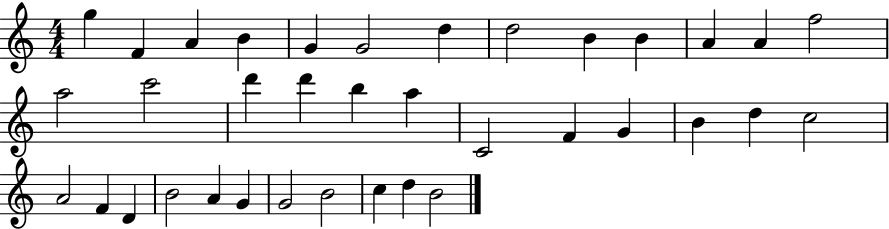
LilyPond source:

{
  \clef treble
  \numericTimeSignature
  \time 4/4
  \key c \major
  g''4 f'4 a'4 b'4 | g'4 g'2 d''4 | d''2 b'4 b'4 | a'4 a'4 f''2 | \break a''2 c'''2 | d'''4 d'''4 b''4 a''4 | c'2 f'4 g'4 | b'4 d''4 c''2 | \break a'2 f'4 d'4 | b'2 a'4 g'4 | g'2 b'2 | c''4 d''4 b'2 | \break \bar "|."
}